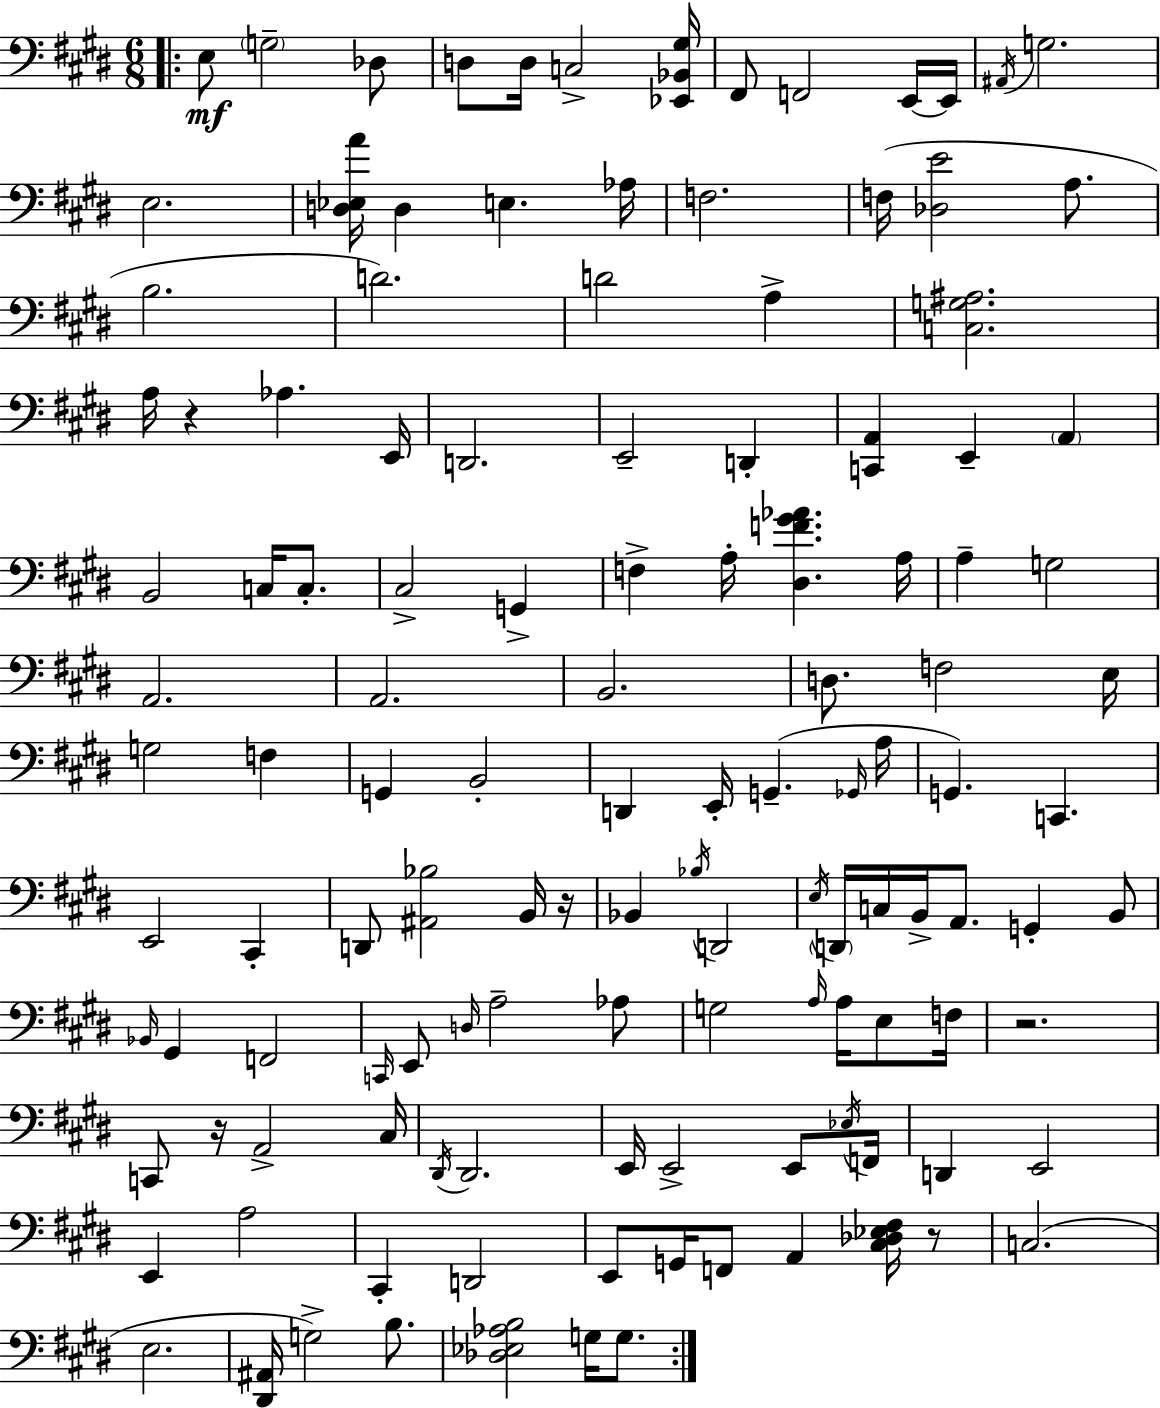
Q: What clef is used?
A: bass